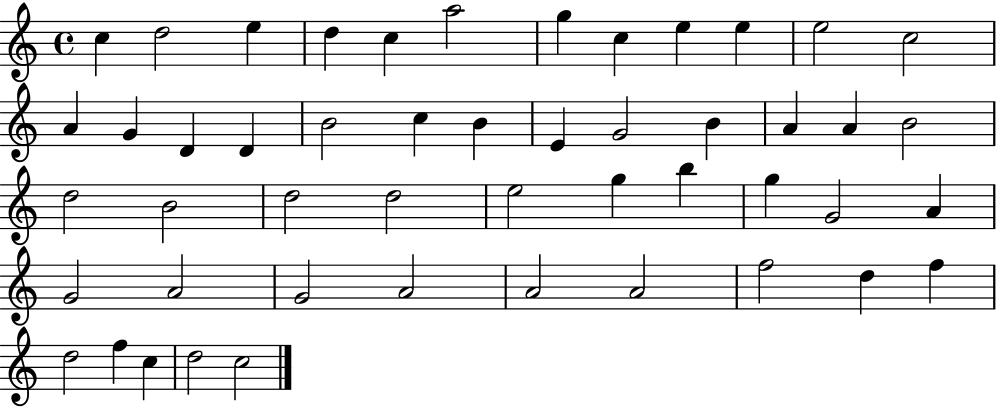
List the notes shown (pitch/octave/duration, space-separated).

C5/q D5/h E5/q D5/q C5/q A5/h G5/q C5/q E5/q E5/q E5/h C5/h A4/q G4/q D4/q D4/q B4/h C5/q B4/q E4/q G4/h B4/q A4/q A4/q B4/h D5/h B4/h D5/h D5/h E5/h G5/q B5/q G5/q G4/h A4/q G4/h A4/h G4/h A4/h A4/h A4/h F5/h D5/q F5/q D5/h F5/q C5/q D5/h C5/h